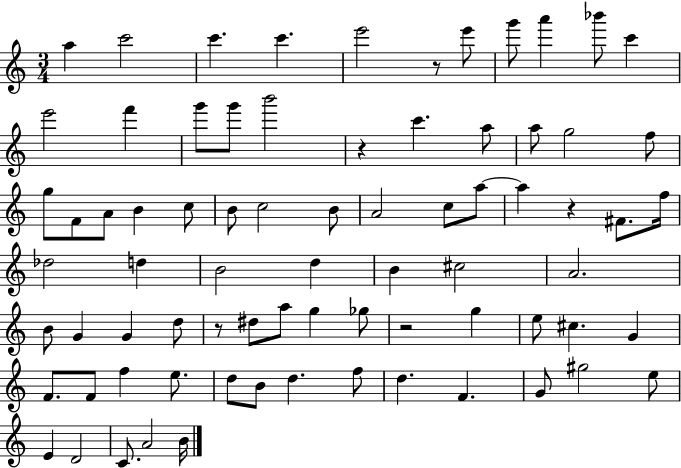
A5/q C6/h C6/q. C6/q. E6/h R/e E6/e G6/e A6/q Bb6/e C6/q E6/h F6/q G6/e G6/e B6/h R/q C6/q. A5/e A5/e G5/h F5/e G5/e F4/e A4/e B4/q C5/e B4/e C5/h B4/e A4/h C5/e A5/e A5/q R/q F#4/e. F5/s Db5/h D5/q B4/h D5/q B4/q C#5/h A4/h. B4/e G4/q G4/q D5/e R/e D#5/e A5/e G5/q Gb5/e R/h G5/q E5/e C#5/q. G4/q F4/e. F4/e F5/q E5/e. D5/e B4/e D5/q. F5/e D5/q. F4/q. G4/e G#5/h E5/e E4/q D4/h C4/e. A4/h B4/s